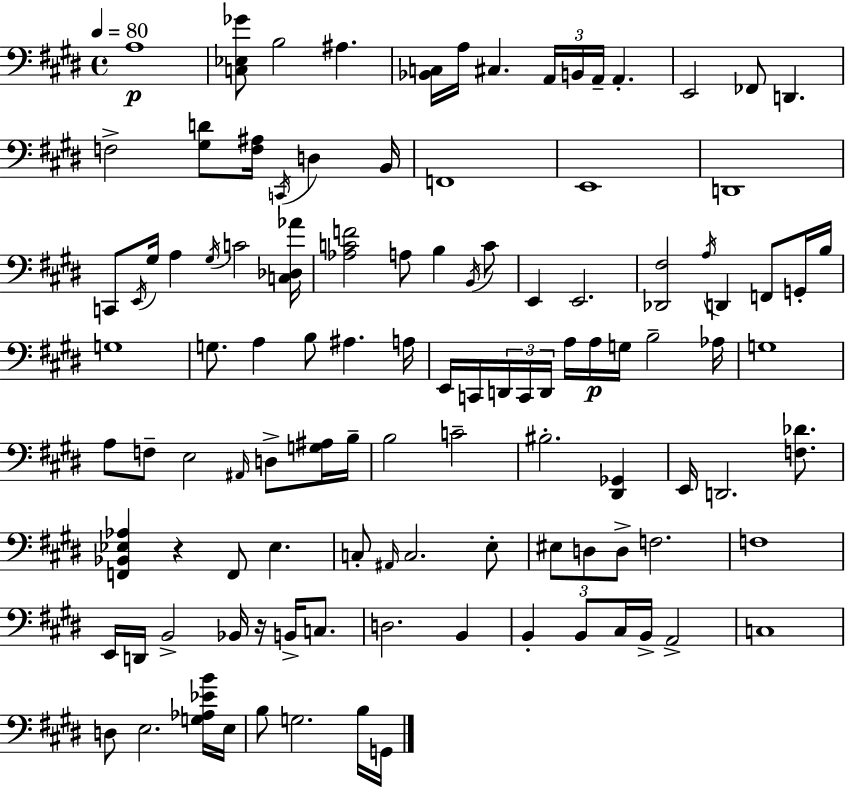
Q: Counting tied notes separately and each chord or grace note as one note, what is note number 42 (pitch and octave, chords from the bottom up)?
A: G2